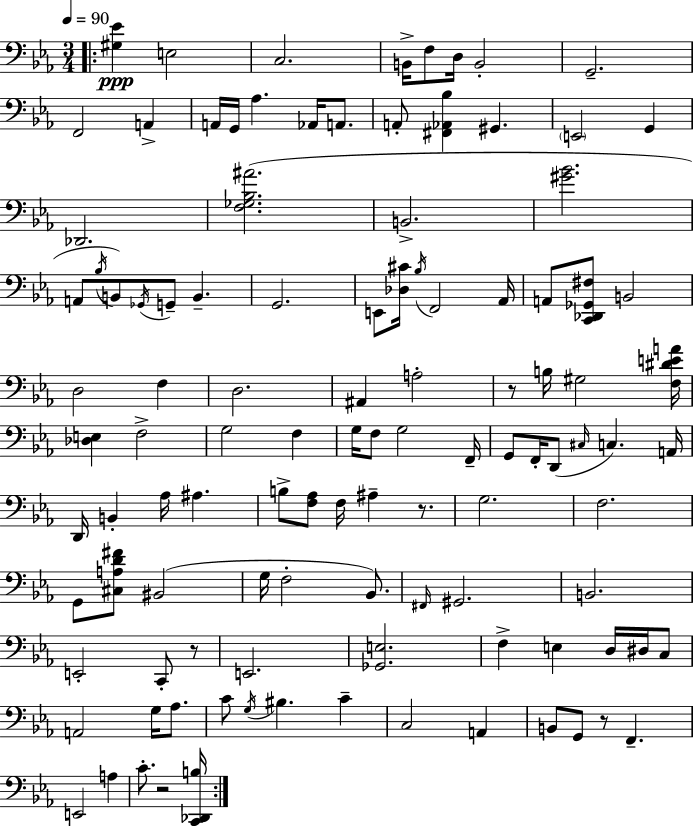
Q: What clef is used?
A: bass